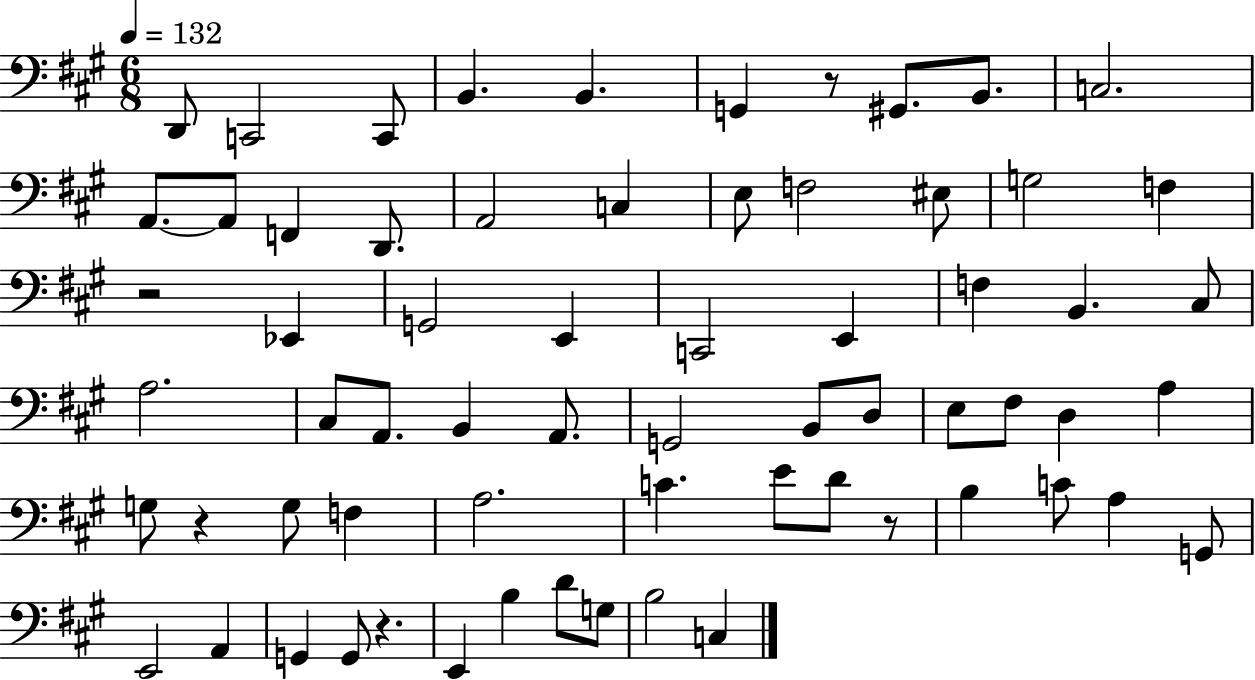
D2/e C2/h C2/e B2/q. B2/q. G2/q R/e G#2/e. B2/e. C3/h. A2/e. A2/e F2/q D2/e. A2/h C3/q E3/e F3/h E#3/e G3/h F3/q R/h Eb2/q G2/h E2/q C2/h E2/q F3/q B2/q. C#3/e A3/h. C#3/e A2/e. B2/q A2/e. G2/h B2/e D3/e E3/e F#3/e D3/q A3/q G3/e R/q G3/e F3/q A3/h. C4/q. E4/e D4/e R/e B3/q C4/e A3/q G2/e E2/h A2/q G2/q G2/e R/q. E2/q B3/q D4/e G3/e B3/h C3/q